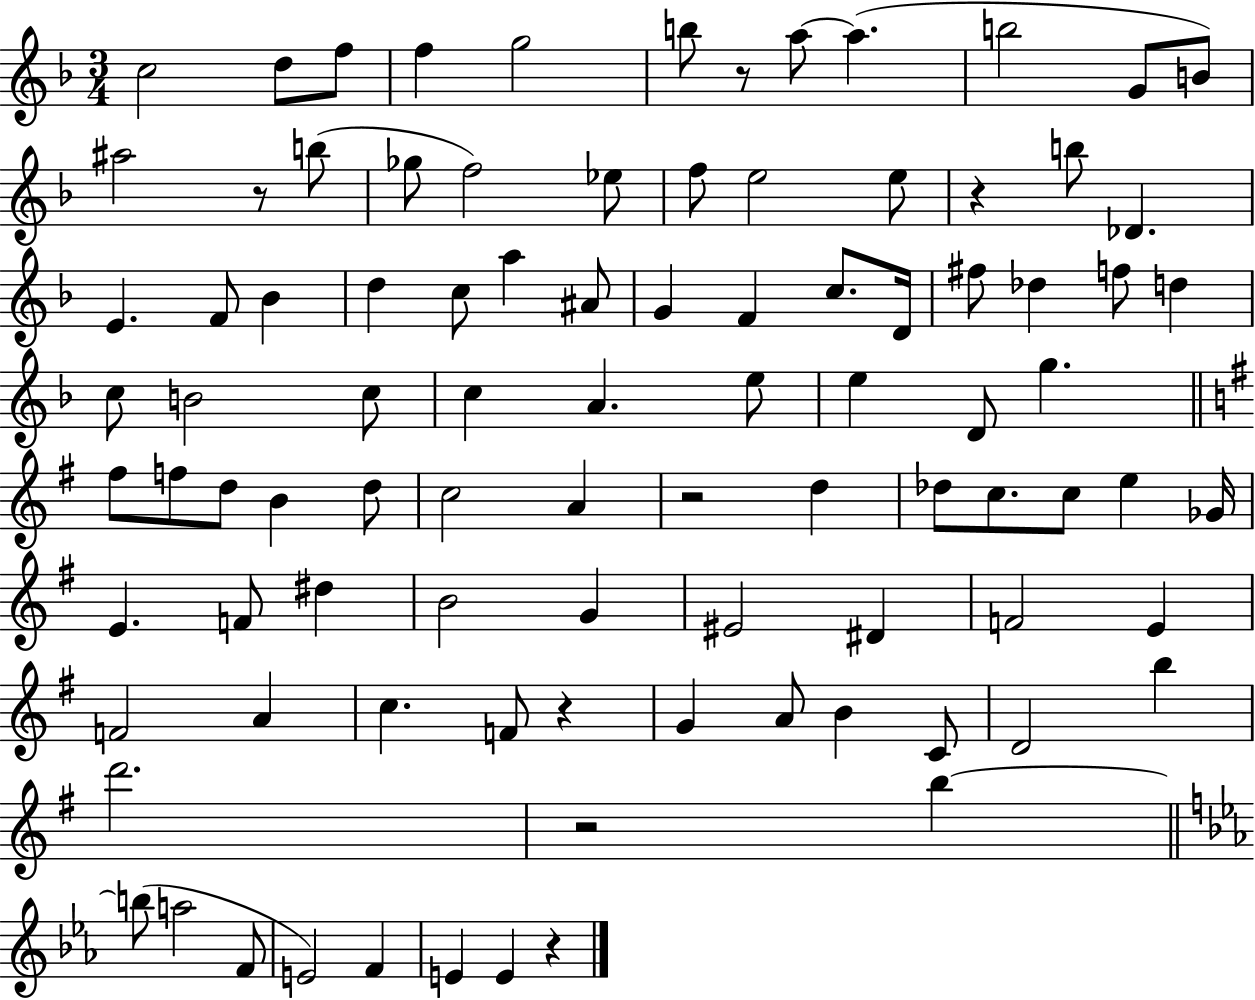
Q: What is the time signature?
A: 3/4